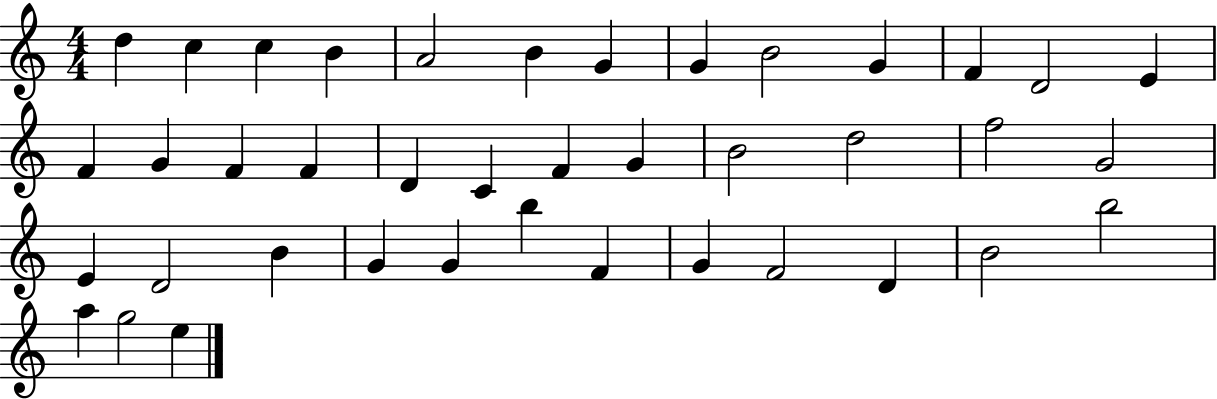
{
  \clef treble
  \numericTimeSignature
  \time 4/4
  \key c \major
  d''4 c''4 c''4 b'4 | a'2 b'4 g'4 | g'4 b'2 g'4 | f'4 d'2 e'4 | \break f'4 g'4 f'4 f'4 | d'4 c'4 f'4 g'4 | b'2 d''2 | f''2 g'2 | \break e'4 d'2 b'4 | g'4 g'4 b''4 f'4 | g'4 f'2 d'4 | b'2 b''2 | \break a''4 g''2 e''4 | \bar "|."
}